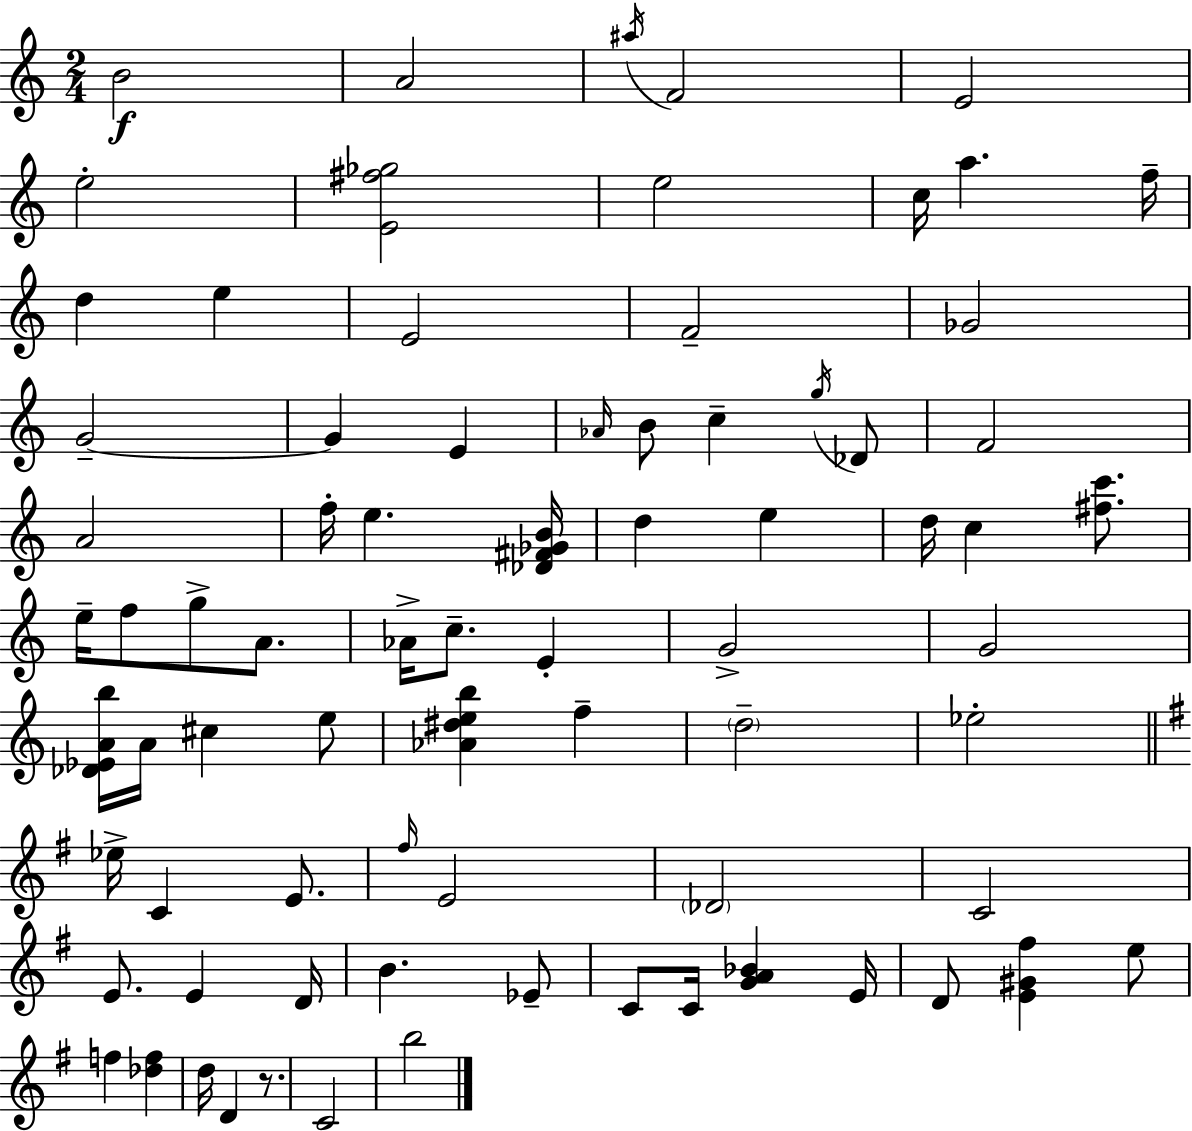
B4/h A4/h {A#5/s} F4/h E4/h E5/h [E4,F#5,Gb5]/h E5/h C5/s A5/q. F5/s D5/q E5/q E4/h F4/h Gb4/h G4/h G4/q E4/q {Ab4/s} B4/e C5/q {G5/s} Db4/e F4/h A4/h F5/s E5/q. [Db4,F#4,Gb4,B4]/s D5/q E5/q D5/s C5/q [F#5,C6]/e. E5/s F5/e G5/e A4/e. Ab4/s C5/e. E4/q G4/h G4/h [Db4,Eb4,A4,B5]/s A4/s C#5/q E5/e [Ab4,D#5,E5,B5]/q F5/q D5/h Eb5/h Eb5/s C4/q E4/e. {F#5/s} E4/h Db4/h C4/h E4/e. E4/q D4/s B4/q. Eb4/e C4/e C4/s [G4,A4,Bb4]/q E4/s D4/e [E4,G#4,F#5]/q E5/e F5/q [Db5,F5]/q D5/s D4/q R/e. C4/h B5/h